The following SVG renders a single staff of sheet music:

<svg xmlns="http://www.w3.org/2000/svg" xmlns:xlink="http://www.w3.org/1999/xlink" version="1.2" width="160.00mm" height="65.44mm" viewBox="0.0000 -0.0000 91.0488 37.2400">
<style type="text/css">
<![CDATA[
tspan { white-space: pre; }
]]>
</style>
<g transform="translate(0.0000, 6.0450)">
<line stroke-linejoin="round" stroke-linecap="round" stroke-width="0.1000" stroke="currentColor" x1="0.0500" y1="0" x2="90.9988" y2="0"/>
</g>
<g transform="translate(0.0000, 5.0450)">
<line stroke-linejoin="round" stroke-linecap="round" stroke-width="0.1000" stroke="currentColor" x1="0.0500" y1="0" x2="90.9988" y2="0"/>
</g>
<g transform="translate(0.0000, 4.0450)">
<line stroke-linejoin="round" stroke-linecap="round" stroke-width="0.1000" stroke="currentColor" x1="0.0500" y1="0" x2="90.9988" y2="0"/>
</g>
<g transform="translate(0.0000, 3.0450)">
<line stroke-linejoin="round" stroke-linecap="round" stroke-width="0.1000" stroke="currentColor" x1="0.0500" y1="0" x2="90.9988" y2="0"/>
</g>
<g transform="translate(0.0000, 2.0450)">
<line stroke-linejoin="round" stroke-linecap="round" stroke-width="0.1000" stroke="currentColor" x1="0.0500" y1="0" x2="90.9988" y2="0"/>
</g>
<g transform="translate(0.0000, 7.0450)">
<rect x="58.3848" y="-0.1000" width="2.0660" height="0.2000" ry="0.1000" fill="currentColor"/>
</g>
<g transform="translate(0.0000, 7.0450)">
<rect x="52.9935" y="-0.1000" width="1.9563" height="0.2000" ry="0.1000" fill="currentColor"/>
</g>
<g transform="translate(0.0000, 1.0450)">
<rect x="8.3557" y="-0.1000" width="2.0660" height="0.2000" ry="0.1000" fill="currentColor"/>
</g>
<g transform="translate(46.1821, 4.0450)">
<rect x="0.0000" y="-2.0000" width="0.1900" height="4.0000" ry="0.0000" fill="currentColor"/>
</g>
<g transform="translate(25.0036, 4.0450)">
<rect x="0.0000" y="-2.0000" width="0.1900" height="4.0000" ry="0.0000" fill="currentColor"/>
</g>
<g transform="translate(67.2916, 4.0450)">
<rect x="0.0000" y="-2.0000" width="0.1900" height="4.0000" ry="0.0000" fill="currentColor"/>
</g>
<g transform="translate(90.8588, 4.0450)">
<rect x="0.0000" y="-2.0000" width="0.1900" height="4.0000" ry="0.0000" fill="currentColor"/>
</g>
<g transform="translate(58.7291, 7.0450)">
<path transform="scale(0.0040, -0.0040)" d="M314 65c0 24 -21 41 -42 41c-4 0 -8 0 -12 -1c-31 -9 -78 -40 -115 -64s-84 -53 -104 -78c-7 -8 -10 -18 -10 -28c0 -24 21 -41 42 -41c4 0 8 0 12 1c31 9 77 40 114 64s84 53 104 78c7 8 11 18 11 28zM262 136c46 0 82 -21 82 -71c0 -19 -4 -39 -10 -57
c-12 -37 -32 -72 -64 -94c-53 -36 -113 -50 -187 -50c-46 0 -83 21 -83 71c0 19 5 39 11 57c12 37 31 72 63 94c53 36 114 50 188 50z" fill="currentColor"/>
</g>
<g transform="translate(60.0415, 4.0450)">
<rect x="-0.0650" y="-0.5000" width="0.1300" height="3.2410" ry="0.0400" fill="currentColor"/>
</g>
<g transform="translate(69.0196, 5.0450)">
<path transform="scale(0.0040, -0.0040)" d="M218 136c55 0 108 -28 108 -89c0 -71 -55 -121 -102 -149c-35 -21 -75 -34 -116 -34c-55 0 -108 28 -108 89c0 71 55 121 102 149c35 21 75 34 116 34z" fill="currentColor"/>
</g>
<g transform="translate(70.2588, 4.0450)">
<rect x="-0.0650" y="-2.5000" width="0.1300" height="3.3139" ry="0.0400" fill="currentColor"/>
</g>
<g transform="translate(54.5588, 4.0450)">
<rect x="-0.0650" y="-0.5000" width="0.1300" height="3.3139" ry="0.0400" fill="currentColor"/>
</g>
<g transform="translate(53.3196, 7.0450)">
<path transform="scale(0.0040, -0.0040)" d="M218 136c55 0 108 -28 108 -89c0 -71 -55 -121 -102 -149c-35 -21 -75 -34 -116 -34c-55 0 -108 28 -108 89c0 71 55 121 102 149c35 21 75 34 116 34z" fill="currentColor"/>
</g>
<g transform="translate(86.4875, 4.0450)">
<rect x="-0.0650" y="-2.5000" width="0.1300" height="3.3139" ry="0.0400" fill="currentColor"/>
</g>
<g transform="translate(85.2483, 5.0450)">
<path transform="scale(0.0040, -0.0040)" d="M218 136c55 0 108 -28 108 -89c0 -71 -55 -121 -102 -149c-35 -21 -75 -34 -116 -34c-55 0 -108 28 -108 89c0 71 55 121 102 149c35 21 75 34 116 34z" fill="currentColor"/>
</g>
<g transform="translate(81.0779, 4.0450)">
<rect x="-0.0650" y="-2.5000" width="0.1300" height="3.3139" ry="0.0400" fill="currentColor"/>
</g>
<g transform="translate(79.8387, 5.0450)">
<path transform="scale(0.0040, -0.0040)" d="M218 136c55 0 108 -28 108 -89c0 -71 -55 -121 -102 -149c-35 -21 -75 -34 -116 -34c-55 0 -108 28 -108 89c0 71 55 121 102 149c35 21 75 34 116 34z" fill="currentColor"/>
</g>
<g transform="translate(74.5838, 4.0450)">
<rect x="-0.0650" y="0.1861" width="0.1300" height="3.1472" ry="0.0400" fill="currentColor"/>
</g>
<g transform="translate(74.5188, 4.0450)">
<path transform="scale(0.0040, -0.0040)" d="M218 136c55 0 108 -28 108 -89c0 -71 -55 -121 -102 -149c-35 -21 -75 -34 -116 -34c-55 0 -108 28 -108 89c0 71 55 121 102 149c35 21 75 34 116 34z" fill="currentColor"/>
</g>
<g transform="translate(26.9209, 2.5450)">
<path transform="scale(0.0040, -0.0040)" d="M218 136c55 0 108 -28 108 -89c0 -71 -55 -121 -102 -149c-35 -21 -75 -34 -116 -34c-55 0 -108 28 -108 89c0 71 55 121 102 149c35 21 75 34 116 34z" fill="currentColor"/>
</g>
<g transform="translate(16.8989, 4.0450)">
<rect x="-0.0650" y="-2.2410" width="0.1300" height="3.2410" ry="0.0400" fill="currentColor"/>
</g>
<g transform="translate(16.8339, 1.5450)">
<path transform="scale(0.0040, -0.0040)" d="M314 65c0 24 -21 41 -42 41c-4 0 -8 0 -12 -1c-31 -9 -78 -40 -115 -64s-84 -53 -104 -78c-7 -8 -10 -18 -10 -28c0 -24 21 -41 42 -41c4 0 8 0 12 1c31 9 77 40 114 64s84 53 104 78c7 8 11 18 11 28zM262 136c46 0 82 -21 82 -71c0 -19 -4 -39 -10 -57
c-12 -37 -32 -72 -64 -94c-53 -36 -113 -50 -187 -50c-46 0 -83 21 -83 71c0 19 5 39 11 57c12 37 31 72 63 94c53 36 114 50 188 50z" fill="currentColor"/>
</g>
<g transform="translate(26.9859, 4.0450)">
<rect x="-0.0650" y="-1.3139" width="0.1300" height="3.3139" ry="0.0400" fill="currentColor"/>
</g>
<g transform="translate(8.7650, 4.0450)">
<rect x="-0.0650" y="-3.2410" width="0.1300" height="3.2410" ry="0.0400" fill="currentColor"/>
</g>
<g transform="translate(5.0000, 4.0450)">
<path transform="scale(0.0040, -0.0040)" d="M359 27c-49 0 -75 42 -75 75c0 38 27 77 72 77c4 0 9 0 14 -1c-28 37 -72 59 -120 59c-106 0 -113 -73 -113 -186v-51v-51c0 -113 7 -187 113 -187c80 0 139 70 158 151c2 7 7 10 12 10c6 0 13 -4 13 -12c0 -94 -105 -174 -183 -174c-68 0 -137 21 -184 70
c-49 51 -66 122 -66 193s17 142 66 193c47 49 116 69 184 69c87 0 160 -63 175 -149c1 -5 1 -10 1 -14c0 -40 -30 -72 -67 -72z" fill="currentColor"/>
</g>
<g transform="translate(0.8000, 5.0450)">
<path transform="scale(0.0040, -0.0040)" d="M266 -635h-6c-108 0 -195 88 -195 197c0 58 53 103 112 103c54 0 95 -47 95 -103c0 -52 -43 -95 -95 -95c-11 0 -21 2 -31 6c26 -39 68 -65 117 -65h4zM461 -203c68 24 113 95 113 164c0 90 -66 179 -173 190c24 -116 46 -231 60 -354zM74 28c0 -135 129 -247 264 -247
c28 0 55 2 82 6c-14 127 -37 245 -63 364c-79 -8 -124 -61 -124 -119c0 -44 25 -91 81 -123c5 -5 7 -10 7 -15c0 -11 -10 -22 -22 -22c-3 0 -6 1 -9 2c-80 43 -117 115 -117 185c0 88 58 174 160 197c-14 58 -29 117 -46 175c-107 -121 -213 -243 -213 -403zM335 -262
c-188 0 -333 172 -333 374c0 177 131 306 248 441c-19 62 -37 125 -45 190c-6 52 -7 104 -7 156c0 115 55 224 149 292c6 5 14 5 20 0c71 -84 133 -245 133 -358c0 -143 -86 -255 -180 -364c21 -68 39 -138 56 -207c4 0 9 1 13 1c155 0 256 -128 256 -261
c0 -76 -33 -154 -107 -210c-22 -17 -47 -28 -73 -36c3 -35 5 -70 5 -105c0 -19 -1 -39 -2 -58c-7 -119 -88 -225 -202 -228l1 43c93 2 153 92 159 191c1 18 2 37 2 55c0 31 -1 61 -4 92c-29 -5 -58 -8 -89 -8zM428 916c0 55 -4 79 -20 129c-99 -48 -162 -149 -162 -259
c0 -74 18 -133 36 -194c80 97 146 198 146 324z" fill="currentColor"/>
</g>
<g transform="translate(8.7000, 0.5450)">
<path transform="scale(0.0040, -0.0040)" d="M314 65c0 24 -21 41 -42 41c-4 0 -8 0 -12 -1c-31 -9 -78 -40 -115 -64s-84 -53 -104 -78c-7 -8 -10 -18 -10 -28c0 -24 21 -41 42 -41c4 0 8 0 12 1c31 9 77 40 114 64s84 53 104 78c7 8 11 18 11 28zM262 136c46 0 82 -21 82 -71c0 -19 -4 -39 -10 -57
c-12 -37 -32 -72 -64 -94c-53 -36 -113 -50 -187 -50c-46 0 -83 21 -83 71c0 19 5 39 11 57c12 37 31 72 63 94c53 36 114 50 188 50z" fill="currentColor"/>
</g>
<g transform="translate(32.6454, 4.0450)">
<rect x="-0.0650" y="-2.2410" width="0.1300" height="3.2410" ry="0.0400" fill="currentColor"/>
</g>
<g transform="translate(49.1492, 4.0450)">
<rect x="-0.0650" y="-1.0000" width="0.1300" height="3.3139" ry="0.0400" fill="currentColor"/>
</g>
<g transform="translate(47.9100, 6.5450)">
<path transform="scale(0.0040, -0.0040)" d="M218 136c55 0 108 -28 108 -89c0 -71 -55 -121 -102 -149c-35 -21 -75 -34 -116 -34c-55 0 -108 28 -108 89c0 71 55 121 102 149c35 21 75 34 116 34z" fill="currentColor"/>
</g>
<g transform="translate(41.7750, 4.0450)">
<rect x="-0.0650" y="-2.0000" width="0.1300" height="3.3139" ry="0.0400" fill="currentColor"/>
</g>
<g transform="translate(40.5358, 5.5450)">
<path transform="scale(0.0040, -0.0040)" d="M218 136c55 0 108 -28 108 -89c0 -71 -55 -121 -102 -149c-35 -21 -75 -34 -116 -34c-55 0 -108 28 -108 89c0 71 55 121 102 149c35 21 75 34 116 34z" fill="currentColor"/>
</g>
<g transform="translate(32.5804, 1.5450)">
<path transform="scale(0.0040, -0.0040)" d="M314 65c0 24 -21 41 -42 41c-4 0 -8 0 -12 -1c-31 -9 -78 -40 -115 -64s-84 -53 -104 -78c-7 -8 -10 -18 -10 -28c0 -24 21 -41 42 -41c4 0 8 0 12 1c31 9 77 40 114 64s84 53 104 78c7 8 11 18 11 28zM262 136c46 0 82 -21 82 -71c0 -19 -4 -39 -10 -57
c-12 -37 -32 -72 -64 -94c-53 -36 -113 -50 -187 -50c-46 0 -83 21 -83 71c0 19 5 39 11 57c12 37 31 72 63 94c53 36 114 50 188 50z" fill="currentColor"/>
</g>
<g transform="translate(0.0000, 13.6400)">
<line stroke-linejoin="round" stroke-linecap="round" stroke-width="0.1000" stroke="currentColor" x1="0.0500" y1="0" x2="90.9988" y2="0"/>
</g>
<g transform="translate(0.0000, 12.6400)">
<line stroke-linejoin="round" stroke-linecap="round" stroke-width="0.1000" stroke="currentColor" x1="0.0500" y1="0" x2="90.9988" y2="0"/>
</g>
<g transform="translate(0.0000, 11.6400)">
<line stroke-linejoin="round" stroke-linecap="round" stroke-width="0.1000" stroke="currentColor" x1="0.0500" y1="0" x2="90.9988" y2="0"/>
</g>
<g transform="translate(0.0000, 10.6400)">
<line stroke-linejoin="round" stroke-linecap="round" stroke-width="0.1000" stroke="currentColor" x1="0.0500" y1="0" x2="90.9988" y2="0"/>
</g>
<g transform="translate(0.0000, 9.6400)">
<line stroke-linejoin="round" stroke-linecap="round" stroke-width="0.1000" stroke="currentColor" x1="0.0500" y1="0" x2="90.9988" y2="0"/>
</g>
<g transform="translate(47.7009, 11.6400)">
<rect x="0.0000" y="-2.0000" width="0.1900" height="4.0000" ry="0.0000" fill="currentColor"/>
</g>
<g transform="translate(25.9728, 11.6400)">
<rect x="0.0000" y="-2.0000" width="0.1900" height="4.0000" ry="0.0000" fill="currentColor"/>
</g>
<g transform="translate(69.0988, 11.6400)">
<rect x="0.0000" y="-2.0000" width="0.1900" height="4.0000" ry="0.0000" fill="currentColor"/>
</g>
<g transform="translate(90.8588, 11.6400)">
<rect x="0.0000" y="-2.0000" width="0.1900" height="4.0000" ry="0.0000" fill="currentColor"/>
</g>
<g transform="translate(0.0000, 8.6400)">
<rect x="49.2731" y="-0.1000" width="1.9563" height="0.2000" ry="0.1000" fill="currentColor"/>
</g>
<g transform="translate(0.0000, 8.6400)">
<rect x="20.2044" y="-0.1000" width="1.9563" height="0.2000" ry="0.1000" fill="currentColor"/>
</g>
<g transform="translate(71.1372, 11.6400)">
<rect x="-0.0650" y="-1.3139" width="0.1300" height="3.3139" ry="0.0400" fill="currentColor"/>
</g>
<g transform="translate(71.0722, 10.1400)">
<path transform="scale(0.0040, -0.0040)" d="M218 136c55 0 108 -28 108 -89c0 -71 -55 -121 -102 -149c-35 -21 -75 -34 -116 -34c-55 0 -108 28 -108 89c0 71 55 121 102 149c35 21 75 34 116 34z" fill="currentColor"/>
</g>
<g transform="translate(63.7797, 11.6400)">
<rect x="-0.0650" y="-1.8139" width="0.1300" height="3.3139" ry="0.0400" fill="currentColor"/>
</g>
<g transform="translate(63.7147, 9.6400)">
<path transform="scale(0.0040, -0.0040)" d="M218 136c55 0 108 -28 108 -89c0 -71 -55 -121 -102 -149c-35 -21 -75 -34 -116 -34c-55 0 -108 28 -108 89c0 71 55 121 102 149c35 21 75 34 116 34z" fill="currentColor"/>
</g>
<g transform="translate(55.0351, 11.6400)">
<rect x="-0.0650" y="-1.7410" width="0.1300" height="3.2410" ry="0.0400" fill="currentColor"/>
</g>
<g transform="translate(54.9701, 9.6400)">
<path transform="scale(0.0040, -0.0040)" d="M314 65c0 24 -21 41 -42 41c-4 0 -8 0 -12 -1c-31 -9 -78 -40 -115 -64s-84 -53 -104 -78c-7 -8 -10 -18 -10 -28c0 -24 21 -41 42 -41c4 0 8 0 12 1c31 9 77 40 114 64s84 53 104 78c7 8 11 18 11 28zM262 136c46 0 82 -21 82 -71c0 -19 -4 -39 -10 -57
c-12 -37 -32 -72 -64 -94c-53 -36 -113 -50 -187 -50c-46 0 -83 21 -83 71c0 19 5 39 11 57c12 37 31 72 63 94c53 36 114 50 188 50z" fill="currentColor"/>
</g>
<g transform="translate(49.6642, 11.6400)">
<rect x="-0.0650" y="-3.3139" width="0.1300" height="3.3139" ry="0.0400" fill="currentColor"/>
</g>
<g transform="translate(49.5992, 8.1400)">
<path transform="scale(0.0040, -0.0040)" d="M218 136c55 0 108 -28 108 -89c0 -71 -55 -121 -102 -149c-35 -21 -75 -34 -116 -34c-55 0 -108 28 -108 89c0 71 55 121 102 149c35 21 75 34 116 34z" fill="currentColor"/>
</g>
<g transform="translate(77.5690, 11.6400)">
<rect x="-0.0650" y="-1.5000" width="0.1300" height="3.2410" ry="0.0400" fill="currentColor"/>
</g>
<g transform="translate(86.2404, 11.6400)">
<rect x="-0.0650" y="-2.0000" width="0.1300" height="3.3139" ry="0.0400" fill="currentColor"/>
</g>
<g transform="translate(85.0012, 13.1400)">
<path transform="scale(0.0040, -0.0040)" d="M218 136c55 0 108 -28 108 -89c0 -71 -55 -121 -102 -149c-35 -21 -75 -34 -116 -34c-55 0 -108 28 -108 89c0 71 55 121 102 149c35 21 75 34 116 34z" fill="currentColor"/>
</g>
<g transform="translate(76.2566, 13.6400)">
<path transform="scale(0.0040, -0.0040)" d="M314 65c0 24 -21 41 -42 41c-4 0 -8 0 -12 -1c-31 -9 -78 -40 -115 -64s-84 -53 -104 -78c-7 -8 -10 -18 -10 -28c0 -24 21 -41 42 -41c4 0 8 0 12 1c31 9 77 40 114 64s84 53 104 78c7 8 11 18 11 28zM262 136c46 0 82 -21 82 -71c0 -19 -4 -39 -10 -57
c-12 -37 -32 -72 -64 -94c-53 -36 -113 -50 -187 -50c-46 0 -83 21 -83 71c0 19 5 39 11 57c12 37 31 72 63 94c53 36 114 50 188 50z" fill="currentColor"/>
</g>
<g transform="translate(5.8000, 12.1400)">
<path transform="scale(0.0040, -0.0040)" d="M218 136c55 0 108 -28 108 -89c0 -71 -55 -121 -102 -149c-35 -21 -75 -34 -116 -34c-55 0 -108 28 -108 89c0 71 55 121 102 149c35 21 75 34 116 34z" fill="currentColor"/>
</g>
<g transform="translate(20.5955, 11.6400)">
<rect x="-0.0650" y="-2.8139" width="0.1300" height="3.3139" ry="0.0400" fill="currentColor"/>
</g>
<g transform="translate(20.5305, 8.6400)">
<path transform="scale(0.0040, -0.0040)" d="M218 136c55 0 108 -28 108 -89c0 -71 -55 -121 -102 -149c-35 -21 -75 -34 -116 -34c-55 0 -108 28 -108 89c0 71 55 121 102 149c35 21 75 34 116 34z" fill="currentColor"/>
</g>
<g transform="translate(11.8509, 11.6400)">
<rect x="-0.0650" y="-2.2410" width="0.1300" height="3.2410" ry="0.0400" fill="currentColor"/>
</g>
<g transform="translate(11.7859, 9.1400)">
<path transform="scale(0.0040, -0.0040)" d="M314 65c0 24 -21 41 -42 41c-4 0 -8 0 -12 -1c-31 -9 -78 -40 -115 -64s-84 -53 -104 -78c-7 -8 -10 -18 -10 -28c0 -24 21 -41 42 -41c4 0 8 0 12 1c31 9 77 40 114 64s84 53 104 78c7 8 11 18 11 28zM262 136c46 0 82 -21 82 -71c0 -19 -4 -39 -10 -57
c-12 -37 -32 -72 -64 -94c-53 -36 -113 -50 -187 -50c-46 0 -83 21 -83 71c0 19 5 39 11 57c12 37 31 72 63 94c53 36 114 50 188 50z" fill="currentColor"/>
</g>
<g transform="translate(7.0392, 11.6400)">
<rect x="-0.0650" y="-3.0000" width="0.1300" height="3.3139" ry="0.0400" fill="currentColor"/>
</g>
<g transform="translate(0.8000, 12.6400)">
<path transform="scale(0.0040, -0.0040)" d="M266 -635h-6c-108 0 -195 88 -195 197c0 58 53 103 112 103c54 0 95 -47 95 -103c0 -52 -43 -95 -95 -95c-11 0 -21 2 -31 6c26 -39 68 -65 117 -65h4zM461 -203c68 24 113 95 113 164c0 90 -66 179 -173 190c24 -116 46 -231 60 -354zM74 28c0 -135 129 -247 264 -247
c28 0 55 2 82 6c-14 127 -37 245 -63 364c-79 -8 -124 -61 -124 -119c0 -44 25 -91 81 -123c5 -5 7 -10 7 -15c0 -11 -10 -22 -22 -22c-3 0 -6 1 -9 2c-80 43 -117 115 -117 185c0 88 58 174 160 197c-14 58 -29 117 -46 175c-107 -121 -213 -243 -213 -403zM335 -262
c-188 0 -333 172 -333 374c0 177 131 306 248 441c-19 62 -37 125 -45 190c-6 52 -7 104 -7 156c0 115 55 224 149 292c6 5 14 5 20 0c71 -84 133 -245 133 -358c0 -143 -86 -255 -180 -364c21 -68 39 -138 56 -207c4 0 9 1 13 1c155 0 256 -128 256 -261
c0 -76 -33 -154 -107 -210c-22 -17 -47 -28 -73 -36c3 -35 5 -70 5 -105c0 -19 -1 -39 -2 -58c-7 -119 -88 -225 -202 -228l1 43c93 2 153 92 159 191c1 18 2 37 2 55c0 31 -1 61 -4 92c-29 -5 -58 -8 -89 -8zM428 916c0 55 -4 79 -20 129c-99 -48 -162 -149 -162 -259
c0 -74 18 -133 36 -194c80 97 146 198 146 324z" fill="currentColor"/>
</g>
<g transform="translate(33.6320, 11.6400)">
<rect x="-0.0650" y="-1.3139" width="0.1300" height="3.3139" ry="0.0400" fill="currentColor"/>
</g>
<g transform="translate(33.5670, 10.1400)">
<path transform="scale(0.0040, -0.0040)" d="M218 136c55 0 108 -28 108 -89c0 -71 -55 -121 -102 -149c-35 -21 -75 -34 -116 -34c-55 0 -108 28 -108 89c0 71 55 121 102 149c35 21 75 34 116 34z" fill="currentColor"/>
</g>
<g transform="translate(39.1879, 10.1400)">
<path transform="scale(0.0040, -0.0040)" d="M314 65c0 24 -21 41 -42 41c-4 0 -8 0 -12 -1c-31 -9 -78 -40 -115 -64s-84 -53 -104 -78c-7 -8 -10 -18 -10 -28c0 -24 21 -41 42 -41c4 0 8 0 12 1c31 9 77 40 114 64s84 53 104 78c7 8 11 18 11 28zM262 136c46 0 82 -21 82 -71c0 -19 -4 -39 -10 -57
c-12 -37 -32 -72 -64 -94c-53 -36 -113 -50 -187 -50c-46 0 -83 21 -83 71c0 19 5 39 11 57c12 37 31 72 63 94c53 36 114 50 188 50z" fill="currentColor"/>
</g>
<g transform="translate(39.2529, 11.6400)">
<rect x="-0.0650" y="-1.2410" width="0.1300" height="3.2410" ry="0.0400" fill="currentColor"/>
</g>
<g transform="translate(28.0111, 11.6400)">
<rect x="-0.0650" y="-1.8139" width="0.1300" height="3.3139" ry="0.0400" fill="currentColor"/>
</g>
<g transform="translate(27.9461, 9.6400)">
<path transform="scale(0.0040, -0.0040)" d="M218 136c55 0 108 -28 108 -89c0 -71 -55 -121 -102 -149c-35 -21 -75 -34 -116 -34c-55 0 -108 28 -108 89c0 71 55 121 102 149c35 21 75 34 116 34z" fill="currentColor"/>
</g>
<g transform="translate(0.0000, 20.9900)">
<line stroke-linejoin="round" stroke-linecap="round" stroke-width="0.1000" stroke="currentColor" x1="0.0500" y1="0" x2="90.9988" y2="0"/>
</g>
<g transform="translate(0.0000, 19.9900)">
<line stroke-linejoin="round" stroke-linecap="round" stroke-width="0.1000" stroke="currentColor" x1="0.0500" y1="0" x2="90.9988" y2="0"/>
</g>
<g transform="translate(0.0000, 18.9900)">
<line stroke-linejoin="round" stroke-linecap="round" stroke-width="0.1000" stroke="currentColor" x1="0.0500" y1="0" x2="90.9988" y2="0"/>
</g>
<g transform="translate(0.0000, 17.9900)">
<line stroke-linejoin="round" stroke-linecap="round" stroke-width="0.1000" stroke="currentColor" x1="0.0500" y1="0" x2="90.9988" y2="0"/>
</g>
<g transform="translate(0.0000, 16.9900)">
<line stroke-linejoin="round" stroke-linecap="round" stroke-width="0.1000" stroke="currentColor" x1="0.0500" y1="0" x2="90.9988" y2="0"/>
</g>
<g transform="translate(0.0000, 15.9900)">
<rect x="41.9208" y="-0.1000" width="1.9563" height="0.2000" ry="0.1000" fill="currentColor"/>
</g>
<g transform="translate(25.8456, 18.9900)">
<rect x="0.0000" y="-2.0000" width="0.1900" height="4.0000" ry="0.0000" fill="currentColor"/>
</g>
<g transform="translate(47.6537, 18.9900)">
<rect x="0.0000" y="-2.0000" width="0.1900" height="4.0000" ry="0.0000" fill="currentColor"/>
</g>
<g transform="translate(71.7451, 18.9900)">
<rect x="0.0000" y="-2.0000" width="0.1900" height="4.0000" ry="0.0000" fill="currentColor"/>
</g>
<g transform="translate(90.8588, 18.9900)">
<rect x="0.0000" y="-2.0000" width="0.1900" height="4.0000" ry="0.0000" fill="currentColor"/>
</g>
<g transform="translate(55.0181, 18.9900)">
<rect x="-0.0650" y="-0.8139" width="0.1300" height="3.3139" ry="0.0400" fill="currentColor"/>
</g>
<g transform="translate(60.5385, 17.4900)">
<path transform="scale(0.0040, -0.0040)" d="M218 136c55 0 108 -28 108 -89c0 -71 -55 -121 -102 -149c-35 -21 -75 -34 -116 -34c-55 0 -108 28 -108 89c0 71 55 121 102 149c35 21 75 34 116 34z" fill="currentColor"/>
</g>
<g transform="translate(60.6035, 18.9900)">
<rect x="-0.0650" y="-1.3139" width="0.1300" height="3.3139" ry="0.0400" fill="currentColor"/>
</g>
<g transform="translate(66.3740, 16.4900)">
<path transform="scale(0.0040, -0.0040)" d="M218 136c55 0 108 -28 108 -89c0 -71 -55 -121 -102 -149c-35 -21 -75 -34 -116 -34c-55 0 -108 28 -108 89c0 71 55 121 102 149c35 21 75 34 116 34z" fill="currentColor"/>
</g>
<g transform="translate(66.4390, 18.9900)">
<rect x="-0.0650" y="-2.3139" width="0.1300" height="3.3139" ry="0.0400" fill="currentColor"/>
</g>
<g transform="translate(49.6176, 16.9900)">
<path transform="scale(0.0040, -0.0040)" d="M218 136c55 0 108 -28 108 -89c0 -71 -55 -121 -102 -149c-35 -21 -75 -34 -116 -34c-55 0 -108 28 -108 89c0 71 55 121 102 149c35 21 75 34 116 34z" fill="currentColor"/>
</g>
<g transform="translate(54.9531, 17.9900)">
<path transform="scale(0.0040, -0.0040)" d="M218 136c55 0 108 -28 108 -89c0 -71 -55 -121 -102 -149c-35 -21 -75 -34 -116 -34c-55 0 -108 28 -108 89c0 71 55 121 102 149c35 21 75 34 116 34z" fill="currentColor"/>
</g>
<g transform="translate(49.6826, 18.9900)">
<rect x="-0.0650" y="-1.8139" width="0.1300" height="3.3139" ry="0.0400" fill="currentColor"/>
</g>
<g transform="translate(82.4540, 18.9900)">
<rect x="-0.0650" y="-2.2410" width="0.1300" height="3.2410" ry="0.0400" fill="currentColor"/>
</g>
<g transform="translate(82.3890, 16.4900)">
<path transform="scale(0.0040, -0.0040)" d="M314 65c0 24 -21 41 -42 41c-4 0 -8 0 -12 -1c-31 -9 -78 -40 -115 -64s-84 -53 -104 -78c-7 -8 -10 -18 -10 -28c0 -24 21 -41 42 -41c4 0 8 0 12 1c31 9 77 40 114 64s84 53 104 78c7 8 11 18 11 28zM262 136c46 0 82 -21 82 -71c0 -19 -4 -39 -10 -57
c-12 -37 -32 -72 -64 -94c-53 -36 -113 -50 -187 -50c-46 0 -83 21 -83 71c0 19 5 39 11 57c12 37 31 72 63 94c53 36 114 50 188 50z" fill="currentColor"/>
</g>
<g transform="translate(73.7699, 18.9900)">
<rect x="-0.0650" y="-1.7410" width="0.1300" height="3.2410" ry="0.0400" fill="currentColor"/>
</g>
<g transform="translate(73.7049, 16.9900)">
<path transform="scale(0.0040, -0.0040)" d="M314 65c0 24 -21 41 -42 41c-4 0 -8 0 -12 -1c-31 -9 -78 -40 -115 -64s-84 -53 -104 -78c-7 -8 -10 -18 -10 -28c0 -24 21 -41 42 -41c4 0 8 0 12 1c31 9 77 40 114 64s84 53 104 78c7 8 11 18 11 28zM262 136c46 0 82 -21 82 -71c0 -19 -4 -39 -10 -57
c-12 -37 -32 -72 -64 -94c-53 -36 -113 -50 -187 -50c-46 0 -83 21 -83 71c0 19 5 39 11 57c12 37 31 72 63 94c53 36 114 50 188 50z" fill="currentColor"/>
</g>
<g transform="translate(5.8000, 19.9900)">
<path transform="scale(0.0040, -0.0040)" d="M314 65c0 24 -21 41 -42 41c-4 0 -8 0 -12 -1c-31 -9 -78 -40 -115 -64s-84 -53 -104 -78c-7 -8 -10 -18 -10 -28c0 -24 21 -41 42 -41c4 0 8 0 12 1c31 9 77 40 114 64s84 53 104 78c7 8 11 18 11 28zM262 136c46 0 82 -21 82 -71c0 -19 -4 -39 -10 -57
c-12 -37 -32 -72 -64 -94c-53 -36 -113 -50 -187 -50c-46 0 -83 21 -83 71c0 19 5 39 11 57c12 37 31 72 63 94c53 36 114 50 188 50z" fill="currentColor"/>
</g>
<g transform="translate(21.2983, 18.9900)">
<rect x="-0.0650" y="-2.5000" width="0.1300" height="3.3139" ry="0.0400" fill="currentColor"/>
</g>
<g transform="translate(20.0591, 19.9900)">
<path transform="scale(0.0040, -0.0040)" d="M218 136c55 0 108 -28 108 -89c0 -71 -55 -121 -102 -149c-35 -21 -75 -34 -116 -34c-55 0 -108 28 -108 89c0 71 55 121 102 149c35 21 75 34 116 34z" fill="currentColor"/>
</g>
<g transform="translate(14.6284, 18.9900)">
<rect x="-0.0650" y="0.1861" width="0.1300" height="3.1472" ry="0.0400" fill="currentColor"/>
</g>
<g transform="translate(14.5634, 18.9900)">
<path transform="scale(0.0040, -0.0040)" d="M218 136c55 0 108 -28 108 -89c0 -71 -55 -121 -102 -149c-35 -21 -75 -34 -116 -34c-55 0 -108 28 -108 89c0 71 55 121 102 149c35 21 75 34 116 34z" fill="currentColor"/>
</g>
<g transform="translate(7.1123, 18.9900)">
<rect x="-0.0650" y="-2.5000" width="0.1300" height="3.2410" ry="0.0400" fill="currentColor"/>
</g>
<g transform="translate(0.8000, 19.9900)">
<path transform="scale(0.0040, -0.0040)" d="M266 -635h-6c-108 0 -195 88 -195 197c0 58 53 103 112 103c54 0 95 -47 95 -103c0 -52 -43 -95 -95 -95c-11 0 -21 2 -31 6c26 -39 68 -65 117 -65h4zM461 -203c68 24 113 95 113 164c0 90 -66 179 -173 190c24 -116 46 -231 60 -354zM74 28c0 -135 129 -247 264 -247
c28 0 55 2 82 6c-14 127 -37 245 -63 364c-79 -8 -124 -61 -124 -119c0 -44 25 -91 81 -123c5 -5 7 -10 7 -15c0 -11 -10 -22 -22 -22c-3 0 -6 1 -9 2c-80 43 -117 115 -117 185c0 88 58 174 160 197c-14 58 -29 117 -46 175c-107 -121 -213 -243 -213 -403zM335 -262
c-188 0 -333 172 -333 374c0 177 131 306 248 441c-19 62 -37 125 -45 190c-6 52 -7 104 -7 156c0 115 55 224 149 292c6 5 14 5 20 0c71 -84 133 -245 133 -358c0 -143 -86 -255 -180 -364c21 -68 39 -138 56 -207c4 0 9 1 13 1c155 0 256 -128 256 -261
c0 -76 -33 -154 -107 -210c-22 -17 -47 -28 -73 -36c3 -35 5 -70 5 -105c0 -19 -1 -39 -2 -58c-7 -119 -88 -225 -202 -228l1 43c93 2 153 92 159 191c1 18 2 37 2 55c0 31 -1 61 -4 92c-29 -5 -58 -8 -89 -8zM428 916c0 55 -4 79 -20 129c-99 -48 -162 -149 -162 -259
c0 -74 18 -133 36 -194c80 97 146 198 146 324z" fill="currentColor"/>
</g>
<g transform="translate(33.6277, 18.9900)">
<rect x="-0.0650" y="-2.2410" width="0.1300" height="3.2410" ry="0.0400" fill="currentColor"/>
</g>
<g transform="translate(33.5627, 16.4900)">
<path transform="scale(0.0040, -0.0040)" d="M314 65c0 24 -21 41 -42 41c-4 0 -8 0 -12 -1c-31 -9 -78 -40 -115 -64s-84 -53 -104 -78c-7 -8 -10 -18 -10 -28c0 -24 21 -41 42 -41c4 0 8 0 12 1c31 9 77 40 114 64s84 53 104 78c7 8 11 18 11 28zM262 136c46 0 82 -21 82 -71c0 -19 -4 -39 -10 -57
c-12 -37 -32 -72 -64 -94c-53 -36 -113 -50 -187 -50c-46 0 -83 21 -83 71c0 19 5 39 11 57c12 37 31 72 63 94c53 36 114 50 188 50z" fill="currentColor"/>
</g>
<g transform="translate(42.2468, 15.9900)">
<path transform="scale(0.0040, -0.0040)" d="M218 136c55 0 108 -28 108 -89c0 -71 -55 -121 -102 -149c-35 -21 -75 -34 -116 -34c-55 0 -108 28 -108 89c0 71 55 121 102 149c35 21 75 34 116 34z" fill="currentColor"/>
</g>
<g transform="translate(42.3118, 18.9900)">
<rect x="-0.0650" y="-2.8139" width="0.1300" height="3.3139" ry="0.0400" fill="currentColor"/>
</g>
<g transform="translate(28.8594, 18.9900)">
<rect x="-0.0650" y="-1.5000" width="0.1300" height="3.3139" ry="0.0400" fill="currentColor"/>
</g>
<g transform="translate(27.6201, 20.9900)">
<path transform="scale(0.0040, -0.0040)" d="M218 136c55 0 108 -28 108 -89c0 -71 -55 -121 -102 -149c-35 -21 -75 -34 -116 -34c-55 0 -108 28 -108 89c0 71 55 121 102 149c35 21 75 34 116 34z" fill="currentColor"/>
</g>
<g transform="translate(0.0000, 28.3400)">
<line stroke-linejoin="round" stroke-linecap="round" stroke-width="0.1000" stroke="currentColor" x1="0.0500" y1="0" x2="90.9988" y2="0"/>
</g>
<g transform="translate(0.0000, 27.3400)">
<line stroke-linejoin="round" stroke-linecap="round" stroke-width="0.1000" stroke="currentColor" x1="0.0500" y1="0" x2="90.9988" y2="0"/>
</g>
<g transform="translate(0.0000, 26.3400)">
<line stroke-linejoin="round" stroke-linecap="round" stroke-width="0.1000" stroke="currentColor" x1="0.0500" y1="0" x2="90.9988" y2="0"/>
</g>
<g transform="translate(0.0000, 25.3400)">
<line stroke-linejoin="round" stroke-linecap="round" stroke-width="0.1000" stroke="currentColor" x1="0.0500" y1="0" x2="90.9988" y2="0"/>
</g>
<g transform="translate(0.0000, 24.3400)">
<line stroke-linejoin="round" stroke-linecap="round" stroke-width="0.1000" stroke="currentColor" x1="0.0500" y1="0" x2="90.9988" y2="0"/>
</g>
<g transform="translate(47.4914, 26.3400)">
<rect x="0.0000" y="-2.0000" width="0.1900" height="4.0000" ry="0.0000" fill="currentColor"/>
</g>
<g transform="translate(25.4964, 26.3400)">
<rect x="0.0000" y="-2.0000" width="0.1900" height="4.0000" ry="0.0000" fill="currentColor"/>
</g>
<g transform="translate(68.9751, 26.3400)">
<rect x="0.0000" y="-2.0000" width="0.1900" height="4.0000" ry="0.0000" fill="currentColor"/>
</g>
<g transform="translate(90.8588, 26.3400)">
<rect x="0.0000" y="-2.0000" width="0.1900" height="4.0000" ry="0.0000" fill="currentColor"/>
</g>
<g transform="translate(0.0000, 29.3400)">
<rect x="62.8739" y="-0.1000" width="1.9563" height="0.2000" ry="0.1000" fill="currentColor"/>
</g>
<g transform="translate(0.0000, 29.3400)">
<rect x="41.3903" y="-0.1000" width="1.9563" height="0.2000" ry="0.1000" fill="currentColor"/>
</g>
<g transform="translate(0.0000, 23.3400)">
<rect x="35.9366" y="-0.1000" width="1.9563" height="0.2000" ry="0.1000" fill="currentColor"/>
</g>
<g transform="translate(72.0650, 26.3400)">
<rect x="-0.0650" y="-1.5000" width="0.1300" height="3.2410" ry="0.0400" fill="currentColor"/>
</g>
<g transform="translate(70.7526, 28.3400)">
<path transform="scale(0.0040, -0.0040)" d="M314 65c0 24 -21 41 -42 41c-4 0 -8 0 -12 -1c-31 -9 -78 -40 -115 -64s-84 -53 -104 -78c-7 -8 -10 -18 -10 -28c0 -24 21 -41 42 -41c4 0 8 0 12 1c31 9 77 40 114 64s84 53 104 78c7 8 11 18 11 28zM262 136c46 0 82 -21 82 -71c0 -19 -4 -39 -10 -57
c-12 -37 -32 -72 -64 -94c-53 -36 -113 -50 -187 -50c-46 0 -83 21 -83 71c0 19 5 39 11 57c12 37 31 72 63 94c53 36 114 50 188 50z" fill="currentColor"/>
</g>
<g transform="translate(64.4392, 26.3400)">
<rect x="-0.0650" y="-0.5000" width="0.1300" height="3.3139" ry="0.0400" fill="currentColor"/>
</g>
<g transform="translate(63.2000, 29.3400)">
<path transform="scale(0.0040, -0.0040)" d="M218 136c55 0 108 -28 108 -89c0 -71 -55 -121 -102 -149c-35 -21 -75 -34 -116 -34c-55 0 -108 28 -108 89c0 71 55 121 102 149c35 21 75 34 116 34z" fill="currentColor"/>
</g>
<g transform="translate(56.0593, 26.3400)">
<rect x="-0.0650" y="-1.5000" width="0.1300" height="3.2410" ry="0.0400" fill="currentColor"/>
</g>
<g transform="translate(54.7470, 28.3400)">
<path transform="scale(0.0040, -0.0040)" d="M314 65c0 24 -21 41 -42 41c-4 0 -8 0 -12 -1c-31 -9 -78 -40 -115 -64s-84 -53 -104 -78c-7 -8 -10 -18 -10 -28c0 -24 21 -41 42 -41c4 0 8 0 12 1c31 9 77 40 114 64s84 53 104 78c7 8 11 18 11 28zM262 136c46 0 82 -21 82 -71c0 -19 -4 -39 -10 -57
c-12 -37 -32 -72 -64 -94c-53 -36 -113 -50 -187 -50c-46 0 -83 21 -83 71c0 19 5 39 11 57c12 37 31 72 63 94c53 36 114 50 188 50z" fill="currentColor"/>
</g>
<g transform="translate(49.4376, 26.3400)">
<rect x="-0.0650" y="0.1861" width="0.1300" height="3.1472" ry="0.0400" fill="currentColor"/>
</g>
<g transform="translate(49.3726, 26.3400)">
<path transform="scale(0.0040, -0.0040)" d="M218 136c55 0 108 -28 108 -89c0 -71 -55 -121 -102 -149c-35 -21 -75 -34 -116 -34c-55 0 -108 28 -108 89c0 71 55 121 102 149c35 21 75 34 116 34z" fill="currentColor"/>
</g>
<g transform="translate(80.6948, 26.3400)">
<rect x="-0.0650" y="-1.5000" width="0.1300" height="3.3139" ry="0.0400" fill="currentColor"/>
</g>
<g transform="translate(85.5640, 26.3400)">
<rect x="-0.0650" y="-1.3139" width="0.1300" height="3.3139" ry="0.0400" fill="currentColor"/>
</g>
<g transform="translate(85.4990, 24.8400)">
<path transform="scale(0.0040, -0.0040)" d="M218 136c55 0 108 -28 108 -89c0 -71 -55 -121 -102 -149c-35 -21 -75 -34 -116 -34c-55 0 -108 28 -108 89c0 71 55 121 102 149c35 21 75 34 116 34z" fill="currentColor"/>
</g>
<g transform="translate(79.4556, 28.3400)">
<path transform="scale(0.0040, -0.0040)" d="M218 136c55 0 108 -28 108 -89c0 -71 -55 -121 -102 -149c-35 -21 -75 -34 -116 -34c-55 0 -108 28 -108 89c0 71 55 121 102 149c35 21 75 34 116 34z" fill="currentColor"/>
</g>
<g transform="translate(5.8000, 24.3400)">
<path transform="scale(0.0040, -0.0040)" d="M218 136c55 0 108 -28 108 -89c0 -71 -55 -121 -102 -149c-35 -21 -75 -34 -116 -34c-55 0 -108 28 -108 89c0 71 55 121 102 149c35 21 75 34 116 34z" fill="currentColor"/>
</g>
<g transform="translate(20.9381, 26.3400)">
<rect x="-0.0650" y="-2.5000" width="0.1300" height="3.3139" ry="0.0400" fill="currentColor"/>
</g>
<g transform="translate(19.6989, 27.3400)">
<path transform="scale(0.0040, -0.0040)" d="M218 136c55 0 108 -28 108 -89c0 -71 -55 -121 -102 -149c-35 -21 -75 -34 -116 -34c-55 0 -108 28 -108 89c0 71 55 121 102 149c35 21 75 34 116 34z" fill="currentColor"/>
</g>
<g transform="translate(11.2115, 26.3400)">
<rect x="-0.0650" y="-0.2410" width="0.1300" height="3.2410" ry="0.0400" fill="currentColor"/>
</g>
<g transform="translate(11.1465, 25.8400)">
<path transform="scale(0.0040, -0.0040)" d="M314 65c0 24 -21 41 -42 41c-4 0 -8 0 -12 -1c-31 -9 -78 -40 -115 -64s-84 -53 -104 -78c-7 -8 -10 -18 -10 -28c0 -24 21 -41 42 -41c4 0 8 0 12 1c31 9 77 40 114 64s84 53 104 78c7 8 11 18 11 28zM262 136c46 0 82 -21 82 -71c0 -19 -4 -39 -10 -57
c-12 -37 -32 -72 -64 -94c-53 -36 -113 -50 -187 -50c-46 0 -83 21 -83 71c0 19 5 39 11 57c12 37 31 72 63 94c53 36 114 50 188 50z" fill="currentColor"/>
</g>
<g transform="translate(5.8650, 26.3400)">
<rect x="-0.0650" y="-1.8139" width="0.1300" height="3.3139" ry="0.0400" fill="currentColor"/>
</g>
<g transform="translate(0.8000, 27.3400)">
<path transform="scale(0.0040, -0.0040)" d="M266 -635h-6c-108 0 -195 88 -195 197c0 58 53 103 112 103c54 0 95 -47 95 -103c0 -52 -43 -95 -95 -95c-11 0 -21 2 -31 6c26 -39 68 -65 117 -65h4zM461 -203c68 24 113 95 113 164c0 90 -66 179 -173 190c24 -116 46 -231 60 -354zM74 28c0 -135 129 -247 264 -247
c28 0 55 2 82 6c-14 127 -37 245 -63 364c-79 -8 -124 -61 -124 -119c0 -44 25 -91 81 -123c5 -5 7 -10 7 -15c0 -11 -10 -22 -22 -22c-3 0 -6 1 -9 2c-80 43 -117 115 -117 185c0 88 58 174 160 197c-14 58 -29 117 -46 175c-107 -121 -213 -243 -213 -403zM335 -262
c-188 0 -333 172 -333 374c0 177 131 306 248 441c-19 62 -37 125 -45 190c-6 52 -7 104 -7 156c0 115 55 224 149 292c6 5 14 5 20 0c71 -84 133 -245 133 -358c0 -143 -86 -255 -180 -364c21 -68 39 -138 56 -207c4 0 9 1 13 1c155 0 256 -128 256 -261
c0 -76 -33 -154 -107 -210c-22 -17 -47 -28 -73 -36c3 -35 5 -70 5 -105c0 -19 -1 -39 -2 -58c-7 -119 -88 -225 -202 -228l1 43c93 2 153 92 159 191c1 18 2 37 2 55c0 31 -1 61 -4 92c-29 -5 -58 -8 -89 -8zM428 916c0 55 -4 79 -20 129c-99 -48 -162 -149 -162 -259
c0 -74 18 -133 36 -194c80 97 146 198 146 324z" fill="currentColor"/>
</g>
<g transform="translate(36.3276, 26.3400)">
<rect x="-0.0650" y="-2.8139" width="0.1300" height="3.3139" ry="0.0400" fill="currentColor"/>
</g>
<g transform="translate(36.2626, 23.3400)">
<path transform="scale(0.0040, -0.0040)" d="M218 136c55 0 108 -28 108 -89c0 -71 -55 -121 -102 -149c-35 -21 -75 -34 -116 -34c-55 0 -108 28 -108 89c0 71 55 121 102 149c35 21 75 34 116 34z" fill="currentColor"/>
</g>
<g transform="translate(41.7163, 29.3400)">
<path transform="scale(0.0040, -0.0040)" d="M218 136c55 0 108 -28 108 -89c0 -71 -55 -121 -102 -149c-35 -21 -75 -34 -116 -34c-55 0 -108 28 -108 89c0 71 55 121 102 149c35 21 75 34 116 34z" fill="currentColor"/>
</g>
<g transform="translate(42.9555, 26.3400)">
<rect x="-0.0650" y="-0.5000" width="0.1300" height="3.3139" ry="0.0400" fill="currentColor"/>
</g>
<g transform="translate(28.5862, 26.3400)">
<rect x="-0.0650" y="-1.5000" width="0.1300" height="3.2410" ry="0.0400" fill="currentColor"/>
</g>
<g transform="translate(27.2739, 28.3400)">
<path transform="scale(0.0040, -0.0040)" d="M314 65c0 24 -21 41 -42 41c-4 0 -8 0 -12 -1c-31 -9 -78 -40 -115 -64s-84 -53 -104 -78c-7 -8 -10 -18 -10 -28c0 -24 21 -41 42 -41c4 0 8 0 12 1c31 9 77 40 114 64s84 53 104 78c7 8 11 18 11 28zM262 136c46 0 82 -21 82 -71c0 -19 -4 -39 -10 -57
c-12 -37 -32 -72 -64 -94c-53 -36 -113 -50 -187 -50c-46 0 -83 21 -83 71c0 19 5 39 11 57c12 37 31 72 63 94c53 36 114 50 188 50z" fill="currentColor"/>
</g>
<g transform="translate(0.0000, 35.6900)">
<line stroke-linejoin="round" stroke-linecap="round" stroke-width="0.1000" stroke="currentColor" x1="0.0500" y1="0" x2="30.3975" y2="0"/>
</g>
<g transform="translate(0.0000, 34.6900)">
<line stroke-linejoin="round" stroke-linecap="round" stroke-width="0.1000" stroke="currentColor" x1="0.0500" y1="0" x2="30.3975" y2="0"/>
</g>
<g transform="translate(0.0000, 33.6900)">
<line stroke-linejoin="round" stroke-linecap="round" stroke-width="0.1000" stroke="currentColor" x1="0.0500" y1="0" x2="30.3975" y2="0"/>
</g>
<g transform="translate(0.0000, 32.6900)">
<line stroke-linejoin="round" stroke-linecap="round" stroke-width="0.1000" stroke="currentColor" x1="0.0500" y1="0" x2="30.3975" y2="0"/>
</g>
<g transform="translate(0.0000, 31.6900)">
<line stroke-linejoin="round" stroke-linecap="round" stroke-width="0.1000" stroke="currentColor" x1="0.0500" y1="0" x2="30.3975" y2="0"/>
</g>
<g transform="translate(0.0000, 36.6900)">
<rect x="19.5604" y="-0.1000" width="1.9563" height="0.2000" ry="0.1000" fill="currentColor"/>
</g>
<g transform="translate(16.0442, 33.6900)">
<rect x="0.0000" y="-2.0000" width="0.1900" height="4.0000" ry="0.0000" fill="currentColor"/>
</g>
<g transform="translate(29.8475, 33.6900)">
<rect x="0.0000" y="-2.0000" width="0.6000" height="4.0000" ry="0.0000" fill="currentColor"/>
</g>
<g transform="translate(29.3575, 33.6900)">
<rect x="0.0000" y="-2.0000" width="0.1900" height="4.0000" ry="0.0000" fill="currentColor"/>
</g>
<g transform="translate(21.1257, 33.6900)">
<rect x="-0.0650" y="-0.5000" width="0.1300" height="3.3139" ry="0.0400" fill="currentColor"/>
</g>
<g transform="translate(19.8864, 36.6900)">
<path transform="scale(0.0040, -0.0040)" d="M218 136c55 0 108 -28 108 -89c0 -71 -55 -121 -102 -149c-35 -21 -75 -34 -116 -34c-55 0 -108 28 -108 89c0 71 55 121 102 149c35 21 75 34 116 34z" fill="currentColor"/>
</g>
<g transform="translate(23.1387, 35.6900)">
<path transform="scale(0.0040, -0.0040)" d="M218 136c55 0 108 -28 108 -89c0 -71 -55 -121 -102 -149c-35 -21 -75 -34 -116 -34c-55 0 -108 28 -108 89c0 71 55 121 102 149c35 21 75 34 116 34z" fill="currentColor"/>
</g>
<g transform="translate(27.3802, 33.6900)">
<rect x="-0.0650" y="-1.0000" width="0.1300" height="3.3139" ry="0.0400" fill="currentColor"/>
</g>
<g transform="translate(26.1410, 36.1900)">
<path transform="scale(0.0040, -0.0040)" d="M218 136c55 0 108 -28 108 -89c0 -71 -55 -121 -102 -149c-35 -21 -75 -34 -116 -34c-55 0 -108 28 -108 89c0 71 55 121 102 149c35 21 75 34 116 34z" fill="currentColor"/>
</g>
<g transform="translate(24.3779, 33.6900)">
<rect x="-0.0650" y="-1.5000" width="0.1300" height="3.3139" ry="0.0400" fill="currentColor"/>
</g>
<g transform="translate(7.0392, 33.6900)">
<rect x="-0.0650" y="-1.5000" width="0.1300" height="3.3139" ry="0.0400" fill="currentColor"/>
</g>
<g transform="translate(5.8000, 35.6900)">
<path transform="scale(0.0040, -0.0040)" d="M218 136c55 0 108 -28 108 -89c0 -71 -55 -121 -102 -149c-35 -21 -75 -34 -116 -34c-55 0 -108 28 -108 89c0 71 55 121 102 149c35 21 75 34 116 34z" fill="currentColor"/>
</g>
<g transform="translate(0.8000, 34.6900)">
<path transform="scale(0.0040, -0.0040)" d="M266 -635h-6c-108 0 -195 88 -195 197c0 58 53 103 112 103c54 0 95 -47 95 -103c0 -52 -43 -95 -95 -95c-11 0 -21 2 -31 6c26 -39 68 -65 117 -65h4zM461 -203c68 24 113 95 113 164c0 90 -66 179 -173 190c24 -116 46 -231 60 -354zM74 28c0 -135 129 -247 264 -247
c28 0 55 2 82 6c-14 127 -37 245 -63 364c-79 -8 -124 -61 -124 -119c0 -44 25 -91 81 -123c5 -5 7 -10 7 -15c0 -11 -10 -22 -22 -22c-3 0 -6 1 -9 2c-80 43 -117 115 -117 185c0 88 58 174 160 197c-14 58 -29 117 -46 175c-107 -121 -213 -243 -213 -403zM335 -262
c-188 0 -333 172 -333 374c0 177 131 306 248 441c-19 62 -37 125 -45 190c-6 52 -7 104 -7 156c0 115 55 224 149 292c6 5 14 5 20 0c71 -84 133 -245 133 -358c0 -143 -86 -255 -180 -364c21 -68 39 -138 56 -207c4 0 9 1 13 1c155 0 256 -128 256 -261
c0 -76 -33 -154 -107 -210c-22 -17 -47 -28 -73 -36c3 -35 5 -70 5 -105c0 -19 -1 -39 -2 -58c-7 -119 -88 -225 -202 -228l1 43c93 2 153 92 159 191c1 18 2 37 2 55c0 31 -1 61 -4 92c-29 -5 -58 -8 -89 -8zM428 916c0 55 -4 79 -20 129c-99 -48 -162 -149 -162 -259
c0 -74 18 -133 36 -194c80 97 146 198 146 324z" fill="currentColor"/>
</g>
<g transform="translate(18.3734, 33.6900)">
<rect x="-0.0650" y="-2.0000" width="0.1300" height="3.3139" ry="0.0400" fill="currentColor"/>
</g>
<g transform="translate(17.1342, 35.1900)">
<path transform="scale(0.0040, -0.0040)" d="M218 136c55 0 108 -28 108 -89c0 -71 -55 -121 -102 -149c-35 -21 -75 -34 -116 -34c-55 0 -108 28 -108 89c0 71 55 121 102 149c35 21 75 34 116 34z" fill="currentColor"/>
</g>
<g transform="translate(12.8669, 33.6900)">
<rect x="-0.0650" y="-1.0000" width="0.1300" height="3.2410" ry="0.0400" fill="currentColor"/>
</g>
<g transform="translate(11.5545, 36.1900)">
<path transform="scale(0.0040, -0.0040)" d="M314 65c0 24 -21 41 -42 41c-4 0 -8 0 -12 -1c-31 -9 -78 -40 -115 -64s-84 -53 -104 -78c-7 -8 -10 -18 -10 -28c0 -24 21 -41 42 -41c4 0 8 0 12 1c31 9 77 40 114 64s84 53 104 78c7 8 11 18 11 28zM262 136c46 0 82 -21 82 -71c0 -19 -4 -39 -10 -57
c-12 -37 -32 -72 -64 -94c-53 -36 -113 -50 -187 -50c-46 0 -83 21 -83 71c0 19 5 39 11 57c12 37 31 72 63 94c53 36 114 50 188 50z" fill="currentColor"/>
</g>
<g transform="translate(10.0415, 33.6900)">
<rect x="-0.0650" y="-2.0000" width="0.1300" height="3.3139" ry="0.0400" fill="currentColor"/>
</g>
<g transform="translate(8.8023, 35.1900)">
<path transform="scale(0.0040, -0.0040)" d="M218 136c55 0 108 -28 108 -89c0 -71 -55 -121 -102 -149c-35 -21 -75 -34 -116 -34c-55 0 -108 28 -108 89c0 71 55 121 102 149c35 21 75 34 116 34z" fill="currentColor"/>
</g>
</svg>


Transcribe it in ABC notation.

X:1
T:
M:C
L:1/8
K:C
b4 g4 | e2 g4 F2 | D2 C2 C4 | G2 B2 G2 G2 |
A2 g4 a2 | f2 e2 e4 | b2 f4 f2 | e2 E4 F2 |
G4 B2 G2 | E2 g4 a2 | f2 d2 e2 g2 | f4 g4 |
f2 c4 G2 | E4 a2 C2 | B2 E4 C2 | E4 E2 e2 |
E2 F2 D4 | F2 C2 E2 D2 |]